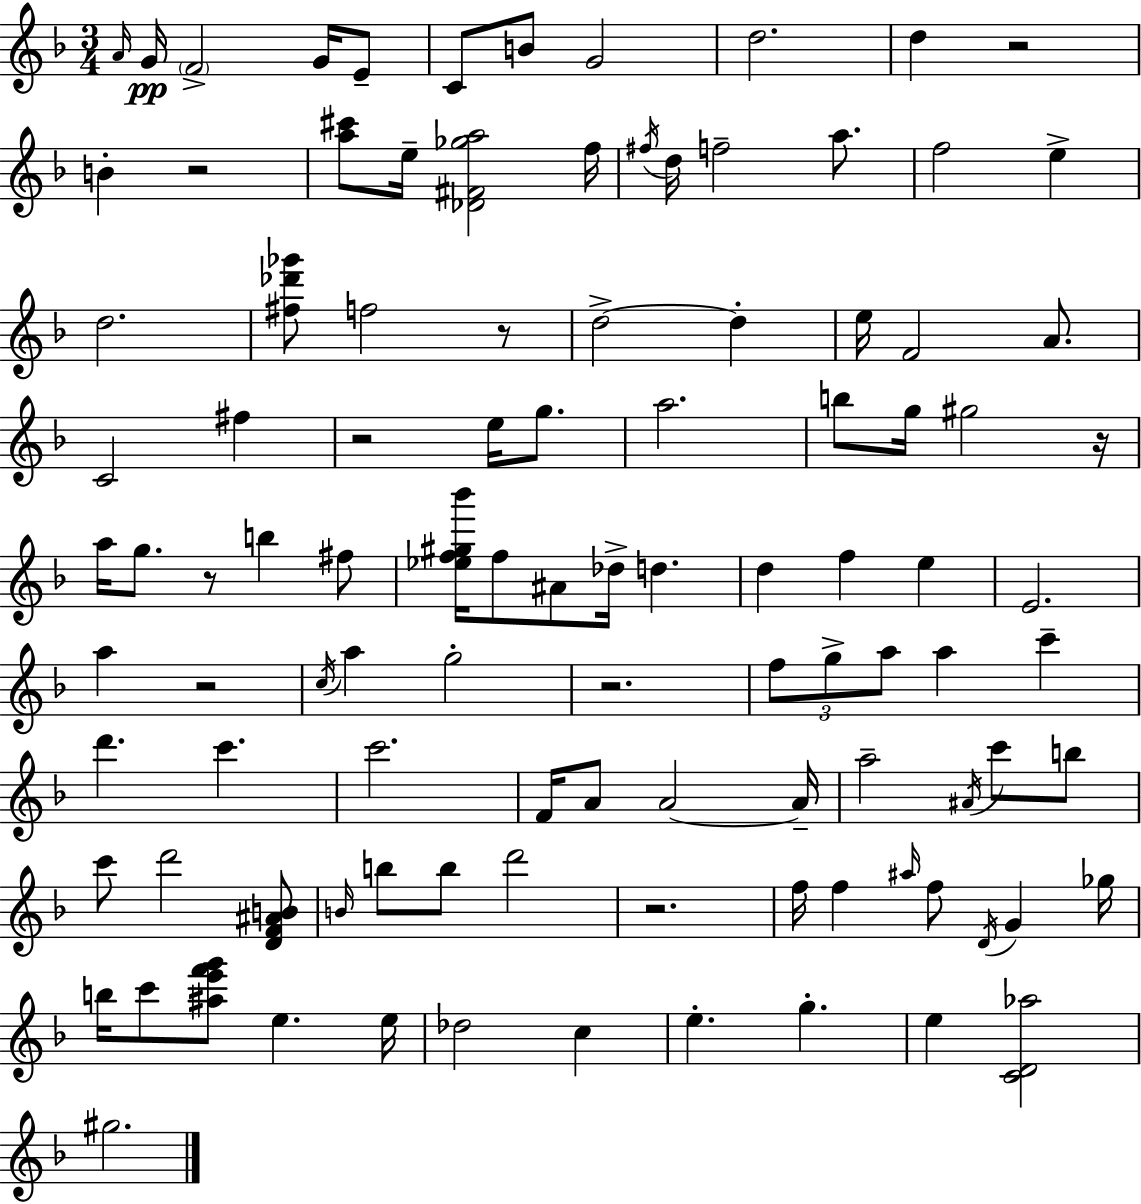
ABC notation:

X:1
T:
M:3/4
L:1/8
K:F
{A/2} !pp!G/2 !accent!F4 G/2 !tenuto!E | C =B G4 | d6 | d2 z4 |
.=B2 z4 | [a^c'] !tenuto!e/2 [_D^F_ga]4 =f/2 | {/^f/2} d/2 !tenuto!=f4 a3/2 | f4 !accent!e2 |
d6 | [^f_d'_g'] =f4 z | !accent!d4- .d2 | e/2 F4 A3/2 |
C4 ^f2 | z4 e/2 g3/2 | a6 | =b g/2 ^g4 z/2 |
a/2 g3/2 z =b2 ^f | [_ef^gb']/2 f ^A !accent!_d/2 =d3 | d2 f2 e2 | E6 |
a2 z4 | {/c/2} a2 .g4 | z6 | (3f !accent!g a a2 !tenuto!c'2 |
d'3 c'3 | c'6 | F/2 A A4- !tenuto!A/2 | !tenuto!a4 {/^A/2} c' =b |
c' d'4 [DF^A=B] | {=B/2} =b =b d'4 | z6 | f/2 f2 {^a/2} f {/D/2} G2 _g/2 |
=b/2 c' [^ae'f'g'] e3 e/2 | _d4 c2 | .e3 .g3 | e2 [CD_a]4 |
^g6 |]